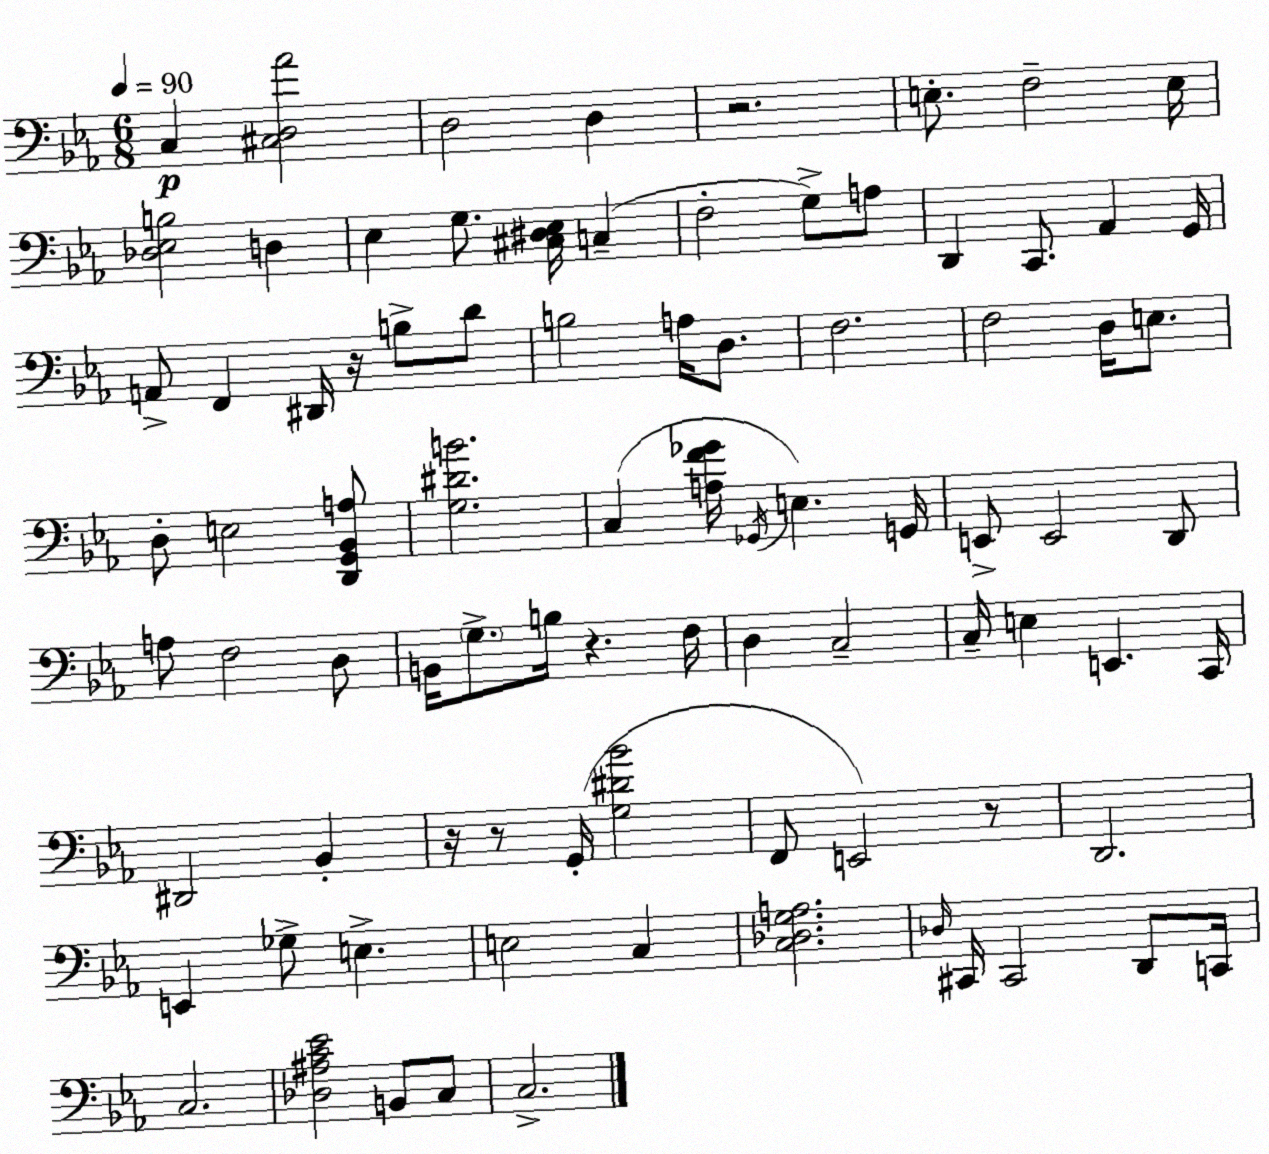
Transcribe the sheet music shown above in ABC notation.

X:1
T:
M:6/8
L:1/8
Q:1/4=90
K:Eb clef=bass
!p!C,2 [^C,D,A]4 | D,4 D,2 | z6 | .=E,3/2 !tenuto!F,4 =E,/2 |
[_D,E,=B,]4 =D,2 | E,2 G,3/2 [^C,^D,E,]/2 (!tenuto!=C,2 | .F,4 !accent!G,) =A, | D,,2 C,,3/2 A,,2 G,,/2 |
!accent!=A,, F,,2 ^D,,/2 z/2 !accent!=B, =D | =B,4 =A,/2 D,3/2 | F,6 | F,4 D,/2 =E,3/2 |
.D, =E,4 [D,,G,,B,,=A,] | [G,^D=B]6 | (C,2 [=A,F_G]/2 {/_G,,/2} =E,3) =G,,/2 | !accent!=E,, =E,,4 D,, |
=A, F,4 D, | =B,,/2 !accent!G,3/2 =B,/2 z3 F,/2 | D,2 !tenuto!C,4 | !tenuto!C,/2 =E,2 =E,,3 C,,/2 |
^D,,4 .B,,2 | z/2 z (.G,,/2 [G,^DB]4 | F,, =E,,4) z | D,,6 |
=E,,2 !accent!_G, !accent!=E,3 | =E,4 C,2 | [C,_D,G,=A,]6 | {_D,/2} ^C,,/2 ^C,,4 =D,, =C,,/2 |
C,6 | [_D,^A,CE]4 =B,, C, | !accent!C,6 |]